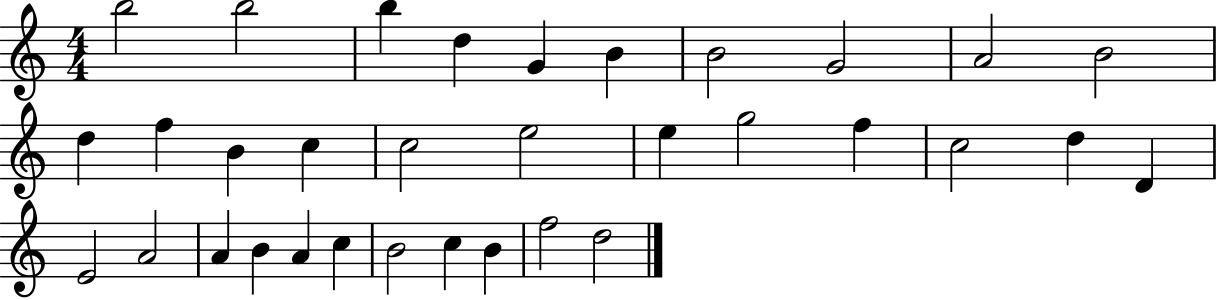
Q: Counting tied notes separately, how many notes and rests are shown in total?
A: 33